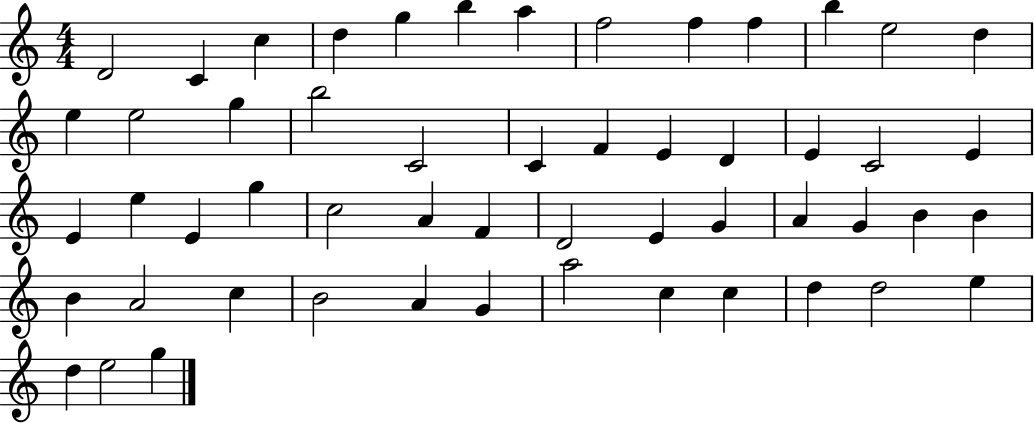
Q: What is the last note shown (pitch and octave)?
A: G5